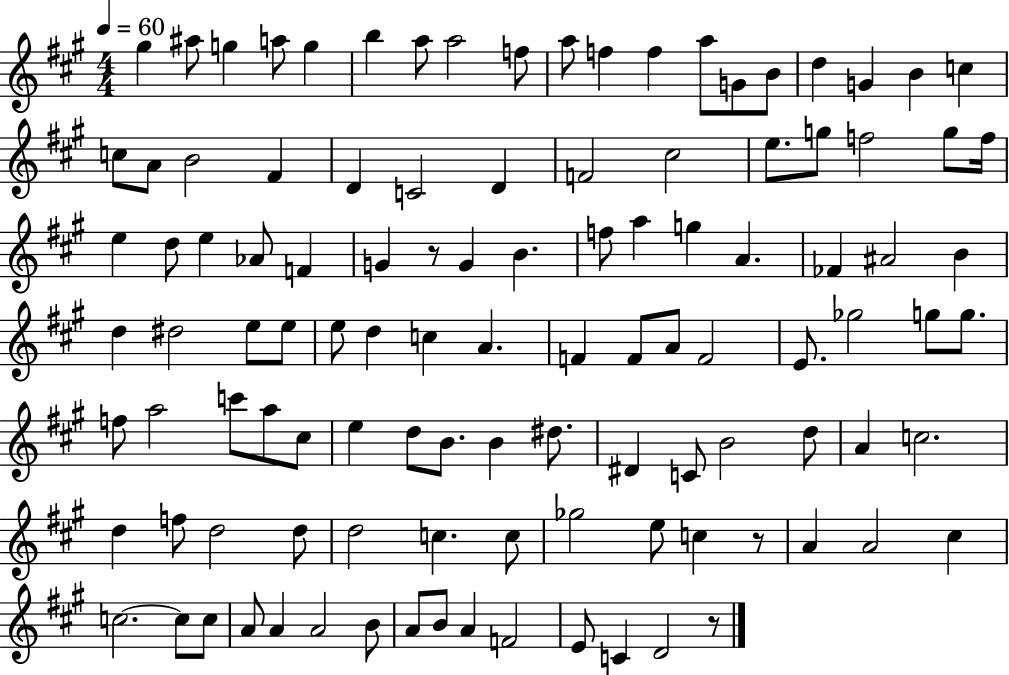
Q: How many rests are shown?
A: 3